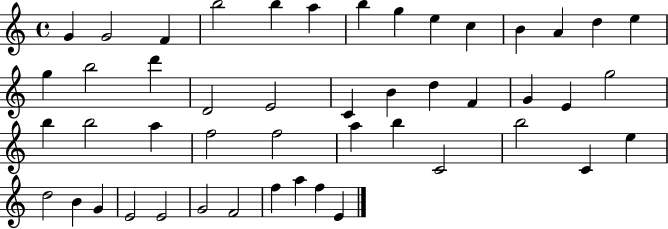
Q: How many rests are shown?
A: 0